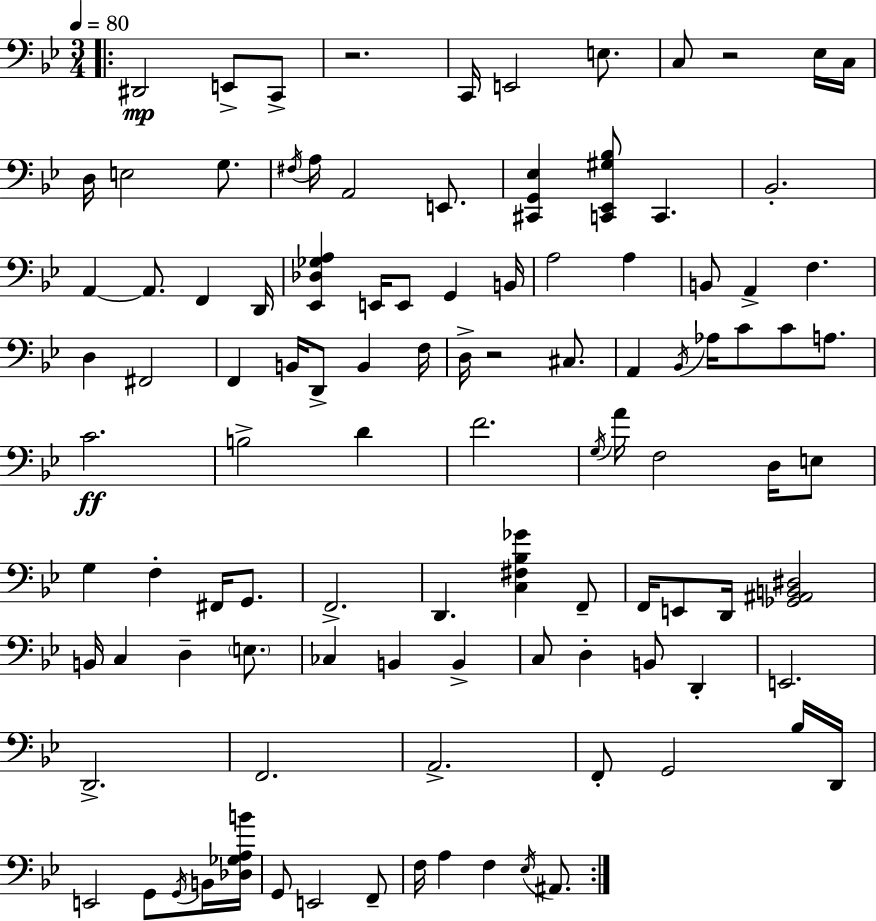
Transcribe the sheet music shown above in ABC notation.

X:1
T:
M:3/4
L:1/8
Q:1/4=80
K:Bb clef=bass
|: !mp!^D,,4 !accent!=E,, !accent!C,, | z6 | C,,/2 =E,,4 =E,3/2 | C, z4 E,/2 C,/2 |
D,/2 =E,4 G,3/2 | {/^F,/2} A,/2 A,,4 =E,,3/2 | [^C,,G,,E,]2 [=C,,E,,^G,B,] =C,,3 | .B,,6 |
A,,2- A,,3/2 F,,2 D,,/2 | [E,,_D,_G,A,]2 =E,,/2 =E,, =G,,2 =B,,/2 | A,4 A,2 | =B,, !accent!A,,2 F,3 |
D,2 ^F,,4 | F,,2 =B,,/2 !accent!D,, =B,,2 F,/2 | !accent!D,/2 z4 ^C,3/2 | A,,2 {/B,,/2} _A,/2 C C =A,3/2 |
!ff!C6 | !accent!=B,4 D2 | F6 | {/G,/2} A/2 F,4 D,/2 =E, |
G,2 .F,2 ^F,,/2 G,,3/2 | !accent!F,,6 | D,,3 [C,^F,B,_G]2 !tenuto!=F,, | F,,/2 =E,, D,,/2 [_G,,^A,,=B,,^D,]4 |
=B,,/2 C,2 !tenuto!D,2 =E,3/2 | _C,2 =B,,2 !accent!=B,,2 | C, .D,2 =B,, .D,,2 | =E,,6 |
!accent!D,,6 | F,,6 | !accent!A,,6 | .F,, G,,4 B,/2 D,,/2 |
=E,,4 G,, {/G,,/2} =B,,/2 [_D,_G,A,=B]/2 | G,, =E,,4 !tenuto!F,, | F,/2 A,2 F,2 {/E,/2} ^A,,3/2 :|